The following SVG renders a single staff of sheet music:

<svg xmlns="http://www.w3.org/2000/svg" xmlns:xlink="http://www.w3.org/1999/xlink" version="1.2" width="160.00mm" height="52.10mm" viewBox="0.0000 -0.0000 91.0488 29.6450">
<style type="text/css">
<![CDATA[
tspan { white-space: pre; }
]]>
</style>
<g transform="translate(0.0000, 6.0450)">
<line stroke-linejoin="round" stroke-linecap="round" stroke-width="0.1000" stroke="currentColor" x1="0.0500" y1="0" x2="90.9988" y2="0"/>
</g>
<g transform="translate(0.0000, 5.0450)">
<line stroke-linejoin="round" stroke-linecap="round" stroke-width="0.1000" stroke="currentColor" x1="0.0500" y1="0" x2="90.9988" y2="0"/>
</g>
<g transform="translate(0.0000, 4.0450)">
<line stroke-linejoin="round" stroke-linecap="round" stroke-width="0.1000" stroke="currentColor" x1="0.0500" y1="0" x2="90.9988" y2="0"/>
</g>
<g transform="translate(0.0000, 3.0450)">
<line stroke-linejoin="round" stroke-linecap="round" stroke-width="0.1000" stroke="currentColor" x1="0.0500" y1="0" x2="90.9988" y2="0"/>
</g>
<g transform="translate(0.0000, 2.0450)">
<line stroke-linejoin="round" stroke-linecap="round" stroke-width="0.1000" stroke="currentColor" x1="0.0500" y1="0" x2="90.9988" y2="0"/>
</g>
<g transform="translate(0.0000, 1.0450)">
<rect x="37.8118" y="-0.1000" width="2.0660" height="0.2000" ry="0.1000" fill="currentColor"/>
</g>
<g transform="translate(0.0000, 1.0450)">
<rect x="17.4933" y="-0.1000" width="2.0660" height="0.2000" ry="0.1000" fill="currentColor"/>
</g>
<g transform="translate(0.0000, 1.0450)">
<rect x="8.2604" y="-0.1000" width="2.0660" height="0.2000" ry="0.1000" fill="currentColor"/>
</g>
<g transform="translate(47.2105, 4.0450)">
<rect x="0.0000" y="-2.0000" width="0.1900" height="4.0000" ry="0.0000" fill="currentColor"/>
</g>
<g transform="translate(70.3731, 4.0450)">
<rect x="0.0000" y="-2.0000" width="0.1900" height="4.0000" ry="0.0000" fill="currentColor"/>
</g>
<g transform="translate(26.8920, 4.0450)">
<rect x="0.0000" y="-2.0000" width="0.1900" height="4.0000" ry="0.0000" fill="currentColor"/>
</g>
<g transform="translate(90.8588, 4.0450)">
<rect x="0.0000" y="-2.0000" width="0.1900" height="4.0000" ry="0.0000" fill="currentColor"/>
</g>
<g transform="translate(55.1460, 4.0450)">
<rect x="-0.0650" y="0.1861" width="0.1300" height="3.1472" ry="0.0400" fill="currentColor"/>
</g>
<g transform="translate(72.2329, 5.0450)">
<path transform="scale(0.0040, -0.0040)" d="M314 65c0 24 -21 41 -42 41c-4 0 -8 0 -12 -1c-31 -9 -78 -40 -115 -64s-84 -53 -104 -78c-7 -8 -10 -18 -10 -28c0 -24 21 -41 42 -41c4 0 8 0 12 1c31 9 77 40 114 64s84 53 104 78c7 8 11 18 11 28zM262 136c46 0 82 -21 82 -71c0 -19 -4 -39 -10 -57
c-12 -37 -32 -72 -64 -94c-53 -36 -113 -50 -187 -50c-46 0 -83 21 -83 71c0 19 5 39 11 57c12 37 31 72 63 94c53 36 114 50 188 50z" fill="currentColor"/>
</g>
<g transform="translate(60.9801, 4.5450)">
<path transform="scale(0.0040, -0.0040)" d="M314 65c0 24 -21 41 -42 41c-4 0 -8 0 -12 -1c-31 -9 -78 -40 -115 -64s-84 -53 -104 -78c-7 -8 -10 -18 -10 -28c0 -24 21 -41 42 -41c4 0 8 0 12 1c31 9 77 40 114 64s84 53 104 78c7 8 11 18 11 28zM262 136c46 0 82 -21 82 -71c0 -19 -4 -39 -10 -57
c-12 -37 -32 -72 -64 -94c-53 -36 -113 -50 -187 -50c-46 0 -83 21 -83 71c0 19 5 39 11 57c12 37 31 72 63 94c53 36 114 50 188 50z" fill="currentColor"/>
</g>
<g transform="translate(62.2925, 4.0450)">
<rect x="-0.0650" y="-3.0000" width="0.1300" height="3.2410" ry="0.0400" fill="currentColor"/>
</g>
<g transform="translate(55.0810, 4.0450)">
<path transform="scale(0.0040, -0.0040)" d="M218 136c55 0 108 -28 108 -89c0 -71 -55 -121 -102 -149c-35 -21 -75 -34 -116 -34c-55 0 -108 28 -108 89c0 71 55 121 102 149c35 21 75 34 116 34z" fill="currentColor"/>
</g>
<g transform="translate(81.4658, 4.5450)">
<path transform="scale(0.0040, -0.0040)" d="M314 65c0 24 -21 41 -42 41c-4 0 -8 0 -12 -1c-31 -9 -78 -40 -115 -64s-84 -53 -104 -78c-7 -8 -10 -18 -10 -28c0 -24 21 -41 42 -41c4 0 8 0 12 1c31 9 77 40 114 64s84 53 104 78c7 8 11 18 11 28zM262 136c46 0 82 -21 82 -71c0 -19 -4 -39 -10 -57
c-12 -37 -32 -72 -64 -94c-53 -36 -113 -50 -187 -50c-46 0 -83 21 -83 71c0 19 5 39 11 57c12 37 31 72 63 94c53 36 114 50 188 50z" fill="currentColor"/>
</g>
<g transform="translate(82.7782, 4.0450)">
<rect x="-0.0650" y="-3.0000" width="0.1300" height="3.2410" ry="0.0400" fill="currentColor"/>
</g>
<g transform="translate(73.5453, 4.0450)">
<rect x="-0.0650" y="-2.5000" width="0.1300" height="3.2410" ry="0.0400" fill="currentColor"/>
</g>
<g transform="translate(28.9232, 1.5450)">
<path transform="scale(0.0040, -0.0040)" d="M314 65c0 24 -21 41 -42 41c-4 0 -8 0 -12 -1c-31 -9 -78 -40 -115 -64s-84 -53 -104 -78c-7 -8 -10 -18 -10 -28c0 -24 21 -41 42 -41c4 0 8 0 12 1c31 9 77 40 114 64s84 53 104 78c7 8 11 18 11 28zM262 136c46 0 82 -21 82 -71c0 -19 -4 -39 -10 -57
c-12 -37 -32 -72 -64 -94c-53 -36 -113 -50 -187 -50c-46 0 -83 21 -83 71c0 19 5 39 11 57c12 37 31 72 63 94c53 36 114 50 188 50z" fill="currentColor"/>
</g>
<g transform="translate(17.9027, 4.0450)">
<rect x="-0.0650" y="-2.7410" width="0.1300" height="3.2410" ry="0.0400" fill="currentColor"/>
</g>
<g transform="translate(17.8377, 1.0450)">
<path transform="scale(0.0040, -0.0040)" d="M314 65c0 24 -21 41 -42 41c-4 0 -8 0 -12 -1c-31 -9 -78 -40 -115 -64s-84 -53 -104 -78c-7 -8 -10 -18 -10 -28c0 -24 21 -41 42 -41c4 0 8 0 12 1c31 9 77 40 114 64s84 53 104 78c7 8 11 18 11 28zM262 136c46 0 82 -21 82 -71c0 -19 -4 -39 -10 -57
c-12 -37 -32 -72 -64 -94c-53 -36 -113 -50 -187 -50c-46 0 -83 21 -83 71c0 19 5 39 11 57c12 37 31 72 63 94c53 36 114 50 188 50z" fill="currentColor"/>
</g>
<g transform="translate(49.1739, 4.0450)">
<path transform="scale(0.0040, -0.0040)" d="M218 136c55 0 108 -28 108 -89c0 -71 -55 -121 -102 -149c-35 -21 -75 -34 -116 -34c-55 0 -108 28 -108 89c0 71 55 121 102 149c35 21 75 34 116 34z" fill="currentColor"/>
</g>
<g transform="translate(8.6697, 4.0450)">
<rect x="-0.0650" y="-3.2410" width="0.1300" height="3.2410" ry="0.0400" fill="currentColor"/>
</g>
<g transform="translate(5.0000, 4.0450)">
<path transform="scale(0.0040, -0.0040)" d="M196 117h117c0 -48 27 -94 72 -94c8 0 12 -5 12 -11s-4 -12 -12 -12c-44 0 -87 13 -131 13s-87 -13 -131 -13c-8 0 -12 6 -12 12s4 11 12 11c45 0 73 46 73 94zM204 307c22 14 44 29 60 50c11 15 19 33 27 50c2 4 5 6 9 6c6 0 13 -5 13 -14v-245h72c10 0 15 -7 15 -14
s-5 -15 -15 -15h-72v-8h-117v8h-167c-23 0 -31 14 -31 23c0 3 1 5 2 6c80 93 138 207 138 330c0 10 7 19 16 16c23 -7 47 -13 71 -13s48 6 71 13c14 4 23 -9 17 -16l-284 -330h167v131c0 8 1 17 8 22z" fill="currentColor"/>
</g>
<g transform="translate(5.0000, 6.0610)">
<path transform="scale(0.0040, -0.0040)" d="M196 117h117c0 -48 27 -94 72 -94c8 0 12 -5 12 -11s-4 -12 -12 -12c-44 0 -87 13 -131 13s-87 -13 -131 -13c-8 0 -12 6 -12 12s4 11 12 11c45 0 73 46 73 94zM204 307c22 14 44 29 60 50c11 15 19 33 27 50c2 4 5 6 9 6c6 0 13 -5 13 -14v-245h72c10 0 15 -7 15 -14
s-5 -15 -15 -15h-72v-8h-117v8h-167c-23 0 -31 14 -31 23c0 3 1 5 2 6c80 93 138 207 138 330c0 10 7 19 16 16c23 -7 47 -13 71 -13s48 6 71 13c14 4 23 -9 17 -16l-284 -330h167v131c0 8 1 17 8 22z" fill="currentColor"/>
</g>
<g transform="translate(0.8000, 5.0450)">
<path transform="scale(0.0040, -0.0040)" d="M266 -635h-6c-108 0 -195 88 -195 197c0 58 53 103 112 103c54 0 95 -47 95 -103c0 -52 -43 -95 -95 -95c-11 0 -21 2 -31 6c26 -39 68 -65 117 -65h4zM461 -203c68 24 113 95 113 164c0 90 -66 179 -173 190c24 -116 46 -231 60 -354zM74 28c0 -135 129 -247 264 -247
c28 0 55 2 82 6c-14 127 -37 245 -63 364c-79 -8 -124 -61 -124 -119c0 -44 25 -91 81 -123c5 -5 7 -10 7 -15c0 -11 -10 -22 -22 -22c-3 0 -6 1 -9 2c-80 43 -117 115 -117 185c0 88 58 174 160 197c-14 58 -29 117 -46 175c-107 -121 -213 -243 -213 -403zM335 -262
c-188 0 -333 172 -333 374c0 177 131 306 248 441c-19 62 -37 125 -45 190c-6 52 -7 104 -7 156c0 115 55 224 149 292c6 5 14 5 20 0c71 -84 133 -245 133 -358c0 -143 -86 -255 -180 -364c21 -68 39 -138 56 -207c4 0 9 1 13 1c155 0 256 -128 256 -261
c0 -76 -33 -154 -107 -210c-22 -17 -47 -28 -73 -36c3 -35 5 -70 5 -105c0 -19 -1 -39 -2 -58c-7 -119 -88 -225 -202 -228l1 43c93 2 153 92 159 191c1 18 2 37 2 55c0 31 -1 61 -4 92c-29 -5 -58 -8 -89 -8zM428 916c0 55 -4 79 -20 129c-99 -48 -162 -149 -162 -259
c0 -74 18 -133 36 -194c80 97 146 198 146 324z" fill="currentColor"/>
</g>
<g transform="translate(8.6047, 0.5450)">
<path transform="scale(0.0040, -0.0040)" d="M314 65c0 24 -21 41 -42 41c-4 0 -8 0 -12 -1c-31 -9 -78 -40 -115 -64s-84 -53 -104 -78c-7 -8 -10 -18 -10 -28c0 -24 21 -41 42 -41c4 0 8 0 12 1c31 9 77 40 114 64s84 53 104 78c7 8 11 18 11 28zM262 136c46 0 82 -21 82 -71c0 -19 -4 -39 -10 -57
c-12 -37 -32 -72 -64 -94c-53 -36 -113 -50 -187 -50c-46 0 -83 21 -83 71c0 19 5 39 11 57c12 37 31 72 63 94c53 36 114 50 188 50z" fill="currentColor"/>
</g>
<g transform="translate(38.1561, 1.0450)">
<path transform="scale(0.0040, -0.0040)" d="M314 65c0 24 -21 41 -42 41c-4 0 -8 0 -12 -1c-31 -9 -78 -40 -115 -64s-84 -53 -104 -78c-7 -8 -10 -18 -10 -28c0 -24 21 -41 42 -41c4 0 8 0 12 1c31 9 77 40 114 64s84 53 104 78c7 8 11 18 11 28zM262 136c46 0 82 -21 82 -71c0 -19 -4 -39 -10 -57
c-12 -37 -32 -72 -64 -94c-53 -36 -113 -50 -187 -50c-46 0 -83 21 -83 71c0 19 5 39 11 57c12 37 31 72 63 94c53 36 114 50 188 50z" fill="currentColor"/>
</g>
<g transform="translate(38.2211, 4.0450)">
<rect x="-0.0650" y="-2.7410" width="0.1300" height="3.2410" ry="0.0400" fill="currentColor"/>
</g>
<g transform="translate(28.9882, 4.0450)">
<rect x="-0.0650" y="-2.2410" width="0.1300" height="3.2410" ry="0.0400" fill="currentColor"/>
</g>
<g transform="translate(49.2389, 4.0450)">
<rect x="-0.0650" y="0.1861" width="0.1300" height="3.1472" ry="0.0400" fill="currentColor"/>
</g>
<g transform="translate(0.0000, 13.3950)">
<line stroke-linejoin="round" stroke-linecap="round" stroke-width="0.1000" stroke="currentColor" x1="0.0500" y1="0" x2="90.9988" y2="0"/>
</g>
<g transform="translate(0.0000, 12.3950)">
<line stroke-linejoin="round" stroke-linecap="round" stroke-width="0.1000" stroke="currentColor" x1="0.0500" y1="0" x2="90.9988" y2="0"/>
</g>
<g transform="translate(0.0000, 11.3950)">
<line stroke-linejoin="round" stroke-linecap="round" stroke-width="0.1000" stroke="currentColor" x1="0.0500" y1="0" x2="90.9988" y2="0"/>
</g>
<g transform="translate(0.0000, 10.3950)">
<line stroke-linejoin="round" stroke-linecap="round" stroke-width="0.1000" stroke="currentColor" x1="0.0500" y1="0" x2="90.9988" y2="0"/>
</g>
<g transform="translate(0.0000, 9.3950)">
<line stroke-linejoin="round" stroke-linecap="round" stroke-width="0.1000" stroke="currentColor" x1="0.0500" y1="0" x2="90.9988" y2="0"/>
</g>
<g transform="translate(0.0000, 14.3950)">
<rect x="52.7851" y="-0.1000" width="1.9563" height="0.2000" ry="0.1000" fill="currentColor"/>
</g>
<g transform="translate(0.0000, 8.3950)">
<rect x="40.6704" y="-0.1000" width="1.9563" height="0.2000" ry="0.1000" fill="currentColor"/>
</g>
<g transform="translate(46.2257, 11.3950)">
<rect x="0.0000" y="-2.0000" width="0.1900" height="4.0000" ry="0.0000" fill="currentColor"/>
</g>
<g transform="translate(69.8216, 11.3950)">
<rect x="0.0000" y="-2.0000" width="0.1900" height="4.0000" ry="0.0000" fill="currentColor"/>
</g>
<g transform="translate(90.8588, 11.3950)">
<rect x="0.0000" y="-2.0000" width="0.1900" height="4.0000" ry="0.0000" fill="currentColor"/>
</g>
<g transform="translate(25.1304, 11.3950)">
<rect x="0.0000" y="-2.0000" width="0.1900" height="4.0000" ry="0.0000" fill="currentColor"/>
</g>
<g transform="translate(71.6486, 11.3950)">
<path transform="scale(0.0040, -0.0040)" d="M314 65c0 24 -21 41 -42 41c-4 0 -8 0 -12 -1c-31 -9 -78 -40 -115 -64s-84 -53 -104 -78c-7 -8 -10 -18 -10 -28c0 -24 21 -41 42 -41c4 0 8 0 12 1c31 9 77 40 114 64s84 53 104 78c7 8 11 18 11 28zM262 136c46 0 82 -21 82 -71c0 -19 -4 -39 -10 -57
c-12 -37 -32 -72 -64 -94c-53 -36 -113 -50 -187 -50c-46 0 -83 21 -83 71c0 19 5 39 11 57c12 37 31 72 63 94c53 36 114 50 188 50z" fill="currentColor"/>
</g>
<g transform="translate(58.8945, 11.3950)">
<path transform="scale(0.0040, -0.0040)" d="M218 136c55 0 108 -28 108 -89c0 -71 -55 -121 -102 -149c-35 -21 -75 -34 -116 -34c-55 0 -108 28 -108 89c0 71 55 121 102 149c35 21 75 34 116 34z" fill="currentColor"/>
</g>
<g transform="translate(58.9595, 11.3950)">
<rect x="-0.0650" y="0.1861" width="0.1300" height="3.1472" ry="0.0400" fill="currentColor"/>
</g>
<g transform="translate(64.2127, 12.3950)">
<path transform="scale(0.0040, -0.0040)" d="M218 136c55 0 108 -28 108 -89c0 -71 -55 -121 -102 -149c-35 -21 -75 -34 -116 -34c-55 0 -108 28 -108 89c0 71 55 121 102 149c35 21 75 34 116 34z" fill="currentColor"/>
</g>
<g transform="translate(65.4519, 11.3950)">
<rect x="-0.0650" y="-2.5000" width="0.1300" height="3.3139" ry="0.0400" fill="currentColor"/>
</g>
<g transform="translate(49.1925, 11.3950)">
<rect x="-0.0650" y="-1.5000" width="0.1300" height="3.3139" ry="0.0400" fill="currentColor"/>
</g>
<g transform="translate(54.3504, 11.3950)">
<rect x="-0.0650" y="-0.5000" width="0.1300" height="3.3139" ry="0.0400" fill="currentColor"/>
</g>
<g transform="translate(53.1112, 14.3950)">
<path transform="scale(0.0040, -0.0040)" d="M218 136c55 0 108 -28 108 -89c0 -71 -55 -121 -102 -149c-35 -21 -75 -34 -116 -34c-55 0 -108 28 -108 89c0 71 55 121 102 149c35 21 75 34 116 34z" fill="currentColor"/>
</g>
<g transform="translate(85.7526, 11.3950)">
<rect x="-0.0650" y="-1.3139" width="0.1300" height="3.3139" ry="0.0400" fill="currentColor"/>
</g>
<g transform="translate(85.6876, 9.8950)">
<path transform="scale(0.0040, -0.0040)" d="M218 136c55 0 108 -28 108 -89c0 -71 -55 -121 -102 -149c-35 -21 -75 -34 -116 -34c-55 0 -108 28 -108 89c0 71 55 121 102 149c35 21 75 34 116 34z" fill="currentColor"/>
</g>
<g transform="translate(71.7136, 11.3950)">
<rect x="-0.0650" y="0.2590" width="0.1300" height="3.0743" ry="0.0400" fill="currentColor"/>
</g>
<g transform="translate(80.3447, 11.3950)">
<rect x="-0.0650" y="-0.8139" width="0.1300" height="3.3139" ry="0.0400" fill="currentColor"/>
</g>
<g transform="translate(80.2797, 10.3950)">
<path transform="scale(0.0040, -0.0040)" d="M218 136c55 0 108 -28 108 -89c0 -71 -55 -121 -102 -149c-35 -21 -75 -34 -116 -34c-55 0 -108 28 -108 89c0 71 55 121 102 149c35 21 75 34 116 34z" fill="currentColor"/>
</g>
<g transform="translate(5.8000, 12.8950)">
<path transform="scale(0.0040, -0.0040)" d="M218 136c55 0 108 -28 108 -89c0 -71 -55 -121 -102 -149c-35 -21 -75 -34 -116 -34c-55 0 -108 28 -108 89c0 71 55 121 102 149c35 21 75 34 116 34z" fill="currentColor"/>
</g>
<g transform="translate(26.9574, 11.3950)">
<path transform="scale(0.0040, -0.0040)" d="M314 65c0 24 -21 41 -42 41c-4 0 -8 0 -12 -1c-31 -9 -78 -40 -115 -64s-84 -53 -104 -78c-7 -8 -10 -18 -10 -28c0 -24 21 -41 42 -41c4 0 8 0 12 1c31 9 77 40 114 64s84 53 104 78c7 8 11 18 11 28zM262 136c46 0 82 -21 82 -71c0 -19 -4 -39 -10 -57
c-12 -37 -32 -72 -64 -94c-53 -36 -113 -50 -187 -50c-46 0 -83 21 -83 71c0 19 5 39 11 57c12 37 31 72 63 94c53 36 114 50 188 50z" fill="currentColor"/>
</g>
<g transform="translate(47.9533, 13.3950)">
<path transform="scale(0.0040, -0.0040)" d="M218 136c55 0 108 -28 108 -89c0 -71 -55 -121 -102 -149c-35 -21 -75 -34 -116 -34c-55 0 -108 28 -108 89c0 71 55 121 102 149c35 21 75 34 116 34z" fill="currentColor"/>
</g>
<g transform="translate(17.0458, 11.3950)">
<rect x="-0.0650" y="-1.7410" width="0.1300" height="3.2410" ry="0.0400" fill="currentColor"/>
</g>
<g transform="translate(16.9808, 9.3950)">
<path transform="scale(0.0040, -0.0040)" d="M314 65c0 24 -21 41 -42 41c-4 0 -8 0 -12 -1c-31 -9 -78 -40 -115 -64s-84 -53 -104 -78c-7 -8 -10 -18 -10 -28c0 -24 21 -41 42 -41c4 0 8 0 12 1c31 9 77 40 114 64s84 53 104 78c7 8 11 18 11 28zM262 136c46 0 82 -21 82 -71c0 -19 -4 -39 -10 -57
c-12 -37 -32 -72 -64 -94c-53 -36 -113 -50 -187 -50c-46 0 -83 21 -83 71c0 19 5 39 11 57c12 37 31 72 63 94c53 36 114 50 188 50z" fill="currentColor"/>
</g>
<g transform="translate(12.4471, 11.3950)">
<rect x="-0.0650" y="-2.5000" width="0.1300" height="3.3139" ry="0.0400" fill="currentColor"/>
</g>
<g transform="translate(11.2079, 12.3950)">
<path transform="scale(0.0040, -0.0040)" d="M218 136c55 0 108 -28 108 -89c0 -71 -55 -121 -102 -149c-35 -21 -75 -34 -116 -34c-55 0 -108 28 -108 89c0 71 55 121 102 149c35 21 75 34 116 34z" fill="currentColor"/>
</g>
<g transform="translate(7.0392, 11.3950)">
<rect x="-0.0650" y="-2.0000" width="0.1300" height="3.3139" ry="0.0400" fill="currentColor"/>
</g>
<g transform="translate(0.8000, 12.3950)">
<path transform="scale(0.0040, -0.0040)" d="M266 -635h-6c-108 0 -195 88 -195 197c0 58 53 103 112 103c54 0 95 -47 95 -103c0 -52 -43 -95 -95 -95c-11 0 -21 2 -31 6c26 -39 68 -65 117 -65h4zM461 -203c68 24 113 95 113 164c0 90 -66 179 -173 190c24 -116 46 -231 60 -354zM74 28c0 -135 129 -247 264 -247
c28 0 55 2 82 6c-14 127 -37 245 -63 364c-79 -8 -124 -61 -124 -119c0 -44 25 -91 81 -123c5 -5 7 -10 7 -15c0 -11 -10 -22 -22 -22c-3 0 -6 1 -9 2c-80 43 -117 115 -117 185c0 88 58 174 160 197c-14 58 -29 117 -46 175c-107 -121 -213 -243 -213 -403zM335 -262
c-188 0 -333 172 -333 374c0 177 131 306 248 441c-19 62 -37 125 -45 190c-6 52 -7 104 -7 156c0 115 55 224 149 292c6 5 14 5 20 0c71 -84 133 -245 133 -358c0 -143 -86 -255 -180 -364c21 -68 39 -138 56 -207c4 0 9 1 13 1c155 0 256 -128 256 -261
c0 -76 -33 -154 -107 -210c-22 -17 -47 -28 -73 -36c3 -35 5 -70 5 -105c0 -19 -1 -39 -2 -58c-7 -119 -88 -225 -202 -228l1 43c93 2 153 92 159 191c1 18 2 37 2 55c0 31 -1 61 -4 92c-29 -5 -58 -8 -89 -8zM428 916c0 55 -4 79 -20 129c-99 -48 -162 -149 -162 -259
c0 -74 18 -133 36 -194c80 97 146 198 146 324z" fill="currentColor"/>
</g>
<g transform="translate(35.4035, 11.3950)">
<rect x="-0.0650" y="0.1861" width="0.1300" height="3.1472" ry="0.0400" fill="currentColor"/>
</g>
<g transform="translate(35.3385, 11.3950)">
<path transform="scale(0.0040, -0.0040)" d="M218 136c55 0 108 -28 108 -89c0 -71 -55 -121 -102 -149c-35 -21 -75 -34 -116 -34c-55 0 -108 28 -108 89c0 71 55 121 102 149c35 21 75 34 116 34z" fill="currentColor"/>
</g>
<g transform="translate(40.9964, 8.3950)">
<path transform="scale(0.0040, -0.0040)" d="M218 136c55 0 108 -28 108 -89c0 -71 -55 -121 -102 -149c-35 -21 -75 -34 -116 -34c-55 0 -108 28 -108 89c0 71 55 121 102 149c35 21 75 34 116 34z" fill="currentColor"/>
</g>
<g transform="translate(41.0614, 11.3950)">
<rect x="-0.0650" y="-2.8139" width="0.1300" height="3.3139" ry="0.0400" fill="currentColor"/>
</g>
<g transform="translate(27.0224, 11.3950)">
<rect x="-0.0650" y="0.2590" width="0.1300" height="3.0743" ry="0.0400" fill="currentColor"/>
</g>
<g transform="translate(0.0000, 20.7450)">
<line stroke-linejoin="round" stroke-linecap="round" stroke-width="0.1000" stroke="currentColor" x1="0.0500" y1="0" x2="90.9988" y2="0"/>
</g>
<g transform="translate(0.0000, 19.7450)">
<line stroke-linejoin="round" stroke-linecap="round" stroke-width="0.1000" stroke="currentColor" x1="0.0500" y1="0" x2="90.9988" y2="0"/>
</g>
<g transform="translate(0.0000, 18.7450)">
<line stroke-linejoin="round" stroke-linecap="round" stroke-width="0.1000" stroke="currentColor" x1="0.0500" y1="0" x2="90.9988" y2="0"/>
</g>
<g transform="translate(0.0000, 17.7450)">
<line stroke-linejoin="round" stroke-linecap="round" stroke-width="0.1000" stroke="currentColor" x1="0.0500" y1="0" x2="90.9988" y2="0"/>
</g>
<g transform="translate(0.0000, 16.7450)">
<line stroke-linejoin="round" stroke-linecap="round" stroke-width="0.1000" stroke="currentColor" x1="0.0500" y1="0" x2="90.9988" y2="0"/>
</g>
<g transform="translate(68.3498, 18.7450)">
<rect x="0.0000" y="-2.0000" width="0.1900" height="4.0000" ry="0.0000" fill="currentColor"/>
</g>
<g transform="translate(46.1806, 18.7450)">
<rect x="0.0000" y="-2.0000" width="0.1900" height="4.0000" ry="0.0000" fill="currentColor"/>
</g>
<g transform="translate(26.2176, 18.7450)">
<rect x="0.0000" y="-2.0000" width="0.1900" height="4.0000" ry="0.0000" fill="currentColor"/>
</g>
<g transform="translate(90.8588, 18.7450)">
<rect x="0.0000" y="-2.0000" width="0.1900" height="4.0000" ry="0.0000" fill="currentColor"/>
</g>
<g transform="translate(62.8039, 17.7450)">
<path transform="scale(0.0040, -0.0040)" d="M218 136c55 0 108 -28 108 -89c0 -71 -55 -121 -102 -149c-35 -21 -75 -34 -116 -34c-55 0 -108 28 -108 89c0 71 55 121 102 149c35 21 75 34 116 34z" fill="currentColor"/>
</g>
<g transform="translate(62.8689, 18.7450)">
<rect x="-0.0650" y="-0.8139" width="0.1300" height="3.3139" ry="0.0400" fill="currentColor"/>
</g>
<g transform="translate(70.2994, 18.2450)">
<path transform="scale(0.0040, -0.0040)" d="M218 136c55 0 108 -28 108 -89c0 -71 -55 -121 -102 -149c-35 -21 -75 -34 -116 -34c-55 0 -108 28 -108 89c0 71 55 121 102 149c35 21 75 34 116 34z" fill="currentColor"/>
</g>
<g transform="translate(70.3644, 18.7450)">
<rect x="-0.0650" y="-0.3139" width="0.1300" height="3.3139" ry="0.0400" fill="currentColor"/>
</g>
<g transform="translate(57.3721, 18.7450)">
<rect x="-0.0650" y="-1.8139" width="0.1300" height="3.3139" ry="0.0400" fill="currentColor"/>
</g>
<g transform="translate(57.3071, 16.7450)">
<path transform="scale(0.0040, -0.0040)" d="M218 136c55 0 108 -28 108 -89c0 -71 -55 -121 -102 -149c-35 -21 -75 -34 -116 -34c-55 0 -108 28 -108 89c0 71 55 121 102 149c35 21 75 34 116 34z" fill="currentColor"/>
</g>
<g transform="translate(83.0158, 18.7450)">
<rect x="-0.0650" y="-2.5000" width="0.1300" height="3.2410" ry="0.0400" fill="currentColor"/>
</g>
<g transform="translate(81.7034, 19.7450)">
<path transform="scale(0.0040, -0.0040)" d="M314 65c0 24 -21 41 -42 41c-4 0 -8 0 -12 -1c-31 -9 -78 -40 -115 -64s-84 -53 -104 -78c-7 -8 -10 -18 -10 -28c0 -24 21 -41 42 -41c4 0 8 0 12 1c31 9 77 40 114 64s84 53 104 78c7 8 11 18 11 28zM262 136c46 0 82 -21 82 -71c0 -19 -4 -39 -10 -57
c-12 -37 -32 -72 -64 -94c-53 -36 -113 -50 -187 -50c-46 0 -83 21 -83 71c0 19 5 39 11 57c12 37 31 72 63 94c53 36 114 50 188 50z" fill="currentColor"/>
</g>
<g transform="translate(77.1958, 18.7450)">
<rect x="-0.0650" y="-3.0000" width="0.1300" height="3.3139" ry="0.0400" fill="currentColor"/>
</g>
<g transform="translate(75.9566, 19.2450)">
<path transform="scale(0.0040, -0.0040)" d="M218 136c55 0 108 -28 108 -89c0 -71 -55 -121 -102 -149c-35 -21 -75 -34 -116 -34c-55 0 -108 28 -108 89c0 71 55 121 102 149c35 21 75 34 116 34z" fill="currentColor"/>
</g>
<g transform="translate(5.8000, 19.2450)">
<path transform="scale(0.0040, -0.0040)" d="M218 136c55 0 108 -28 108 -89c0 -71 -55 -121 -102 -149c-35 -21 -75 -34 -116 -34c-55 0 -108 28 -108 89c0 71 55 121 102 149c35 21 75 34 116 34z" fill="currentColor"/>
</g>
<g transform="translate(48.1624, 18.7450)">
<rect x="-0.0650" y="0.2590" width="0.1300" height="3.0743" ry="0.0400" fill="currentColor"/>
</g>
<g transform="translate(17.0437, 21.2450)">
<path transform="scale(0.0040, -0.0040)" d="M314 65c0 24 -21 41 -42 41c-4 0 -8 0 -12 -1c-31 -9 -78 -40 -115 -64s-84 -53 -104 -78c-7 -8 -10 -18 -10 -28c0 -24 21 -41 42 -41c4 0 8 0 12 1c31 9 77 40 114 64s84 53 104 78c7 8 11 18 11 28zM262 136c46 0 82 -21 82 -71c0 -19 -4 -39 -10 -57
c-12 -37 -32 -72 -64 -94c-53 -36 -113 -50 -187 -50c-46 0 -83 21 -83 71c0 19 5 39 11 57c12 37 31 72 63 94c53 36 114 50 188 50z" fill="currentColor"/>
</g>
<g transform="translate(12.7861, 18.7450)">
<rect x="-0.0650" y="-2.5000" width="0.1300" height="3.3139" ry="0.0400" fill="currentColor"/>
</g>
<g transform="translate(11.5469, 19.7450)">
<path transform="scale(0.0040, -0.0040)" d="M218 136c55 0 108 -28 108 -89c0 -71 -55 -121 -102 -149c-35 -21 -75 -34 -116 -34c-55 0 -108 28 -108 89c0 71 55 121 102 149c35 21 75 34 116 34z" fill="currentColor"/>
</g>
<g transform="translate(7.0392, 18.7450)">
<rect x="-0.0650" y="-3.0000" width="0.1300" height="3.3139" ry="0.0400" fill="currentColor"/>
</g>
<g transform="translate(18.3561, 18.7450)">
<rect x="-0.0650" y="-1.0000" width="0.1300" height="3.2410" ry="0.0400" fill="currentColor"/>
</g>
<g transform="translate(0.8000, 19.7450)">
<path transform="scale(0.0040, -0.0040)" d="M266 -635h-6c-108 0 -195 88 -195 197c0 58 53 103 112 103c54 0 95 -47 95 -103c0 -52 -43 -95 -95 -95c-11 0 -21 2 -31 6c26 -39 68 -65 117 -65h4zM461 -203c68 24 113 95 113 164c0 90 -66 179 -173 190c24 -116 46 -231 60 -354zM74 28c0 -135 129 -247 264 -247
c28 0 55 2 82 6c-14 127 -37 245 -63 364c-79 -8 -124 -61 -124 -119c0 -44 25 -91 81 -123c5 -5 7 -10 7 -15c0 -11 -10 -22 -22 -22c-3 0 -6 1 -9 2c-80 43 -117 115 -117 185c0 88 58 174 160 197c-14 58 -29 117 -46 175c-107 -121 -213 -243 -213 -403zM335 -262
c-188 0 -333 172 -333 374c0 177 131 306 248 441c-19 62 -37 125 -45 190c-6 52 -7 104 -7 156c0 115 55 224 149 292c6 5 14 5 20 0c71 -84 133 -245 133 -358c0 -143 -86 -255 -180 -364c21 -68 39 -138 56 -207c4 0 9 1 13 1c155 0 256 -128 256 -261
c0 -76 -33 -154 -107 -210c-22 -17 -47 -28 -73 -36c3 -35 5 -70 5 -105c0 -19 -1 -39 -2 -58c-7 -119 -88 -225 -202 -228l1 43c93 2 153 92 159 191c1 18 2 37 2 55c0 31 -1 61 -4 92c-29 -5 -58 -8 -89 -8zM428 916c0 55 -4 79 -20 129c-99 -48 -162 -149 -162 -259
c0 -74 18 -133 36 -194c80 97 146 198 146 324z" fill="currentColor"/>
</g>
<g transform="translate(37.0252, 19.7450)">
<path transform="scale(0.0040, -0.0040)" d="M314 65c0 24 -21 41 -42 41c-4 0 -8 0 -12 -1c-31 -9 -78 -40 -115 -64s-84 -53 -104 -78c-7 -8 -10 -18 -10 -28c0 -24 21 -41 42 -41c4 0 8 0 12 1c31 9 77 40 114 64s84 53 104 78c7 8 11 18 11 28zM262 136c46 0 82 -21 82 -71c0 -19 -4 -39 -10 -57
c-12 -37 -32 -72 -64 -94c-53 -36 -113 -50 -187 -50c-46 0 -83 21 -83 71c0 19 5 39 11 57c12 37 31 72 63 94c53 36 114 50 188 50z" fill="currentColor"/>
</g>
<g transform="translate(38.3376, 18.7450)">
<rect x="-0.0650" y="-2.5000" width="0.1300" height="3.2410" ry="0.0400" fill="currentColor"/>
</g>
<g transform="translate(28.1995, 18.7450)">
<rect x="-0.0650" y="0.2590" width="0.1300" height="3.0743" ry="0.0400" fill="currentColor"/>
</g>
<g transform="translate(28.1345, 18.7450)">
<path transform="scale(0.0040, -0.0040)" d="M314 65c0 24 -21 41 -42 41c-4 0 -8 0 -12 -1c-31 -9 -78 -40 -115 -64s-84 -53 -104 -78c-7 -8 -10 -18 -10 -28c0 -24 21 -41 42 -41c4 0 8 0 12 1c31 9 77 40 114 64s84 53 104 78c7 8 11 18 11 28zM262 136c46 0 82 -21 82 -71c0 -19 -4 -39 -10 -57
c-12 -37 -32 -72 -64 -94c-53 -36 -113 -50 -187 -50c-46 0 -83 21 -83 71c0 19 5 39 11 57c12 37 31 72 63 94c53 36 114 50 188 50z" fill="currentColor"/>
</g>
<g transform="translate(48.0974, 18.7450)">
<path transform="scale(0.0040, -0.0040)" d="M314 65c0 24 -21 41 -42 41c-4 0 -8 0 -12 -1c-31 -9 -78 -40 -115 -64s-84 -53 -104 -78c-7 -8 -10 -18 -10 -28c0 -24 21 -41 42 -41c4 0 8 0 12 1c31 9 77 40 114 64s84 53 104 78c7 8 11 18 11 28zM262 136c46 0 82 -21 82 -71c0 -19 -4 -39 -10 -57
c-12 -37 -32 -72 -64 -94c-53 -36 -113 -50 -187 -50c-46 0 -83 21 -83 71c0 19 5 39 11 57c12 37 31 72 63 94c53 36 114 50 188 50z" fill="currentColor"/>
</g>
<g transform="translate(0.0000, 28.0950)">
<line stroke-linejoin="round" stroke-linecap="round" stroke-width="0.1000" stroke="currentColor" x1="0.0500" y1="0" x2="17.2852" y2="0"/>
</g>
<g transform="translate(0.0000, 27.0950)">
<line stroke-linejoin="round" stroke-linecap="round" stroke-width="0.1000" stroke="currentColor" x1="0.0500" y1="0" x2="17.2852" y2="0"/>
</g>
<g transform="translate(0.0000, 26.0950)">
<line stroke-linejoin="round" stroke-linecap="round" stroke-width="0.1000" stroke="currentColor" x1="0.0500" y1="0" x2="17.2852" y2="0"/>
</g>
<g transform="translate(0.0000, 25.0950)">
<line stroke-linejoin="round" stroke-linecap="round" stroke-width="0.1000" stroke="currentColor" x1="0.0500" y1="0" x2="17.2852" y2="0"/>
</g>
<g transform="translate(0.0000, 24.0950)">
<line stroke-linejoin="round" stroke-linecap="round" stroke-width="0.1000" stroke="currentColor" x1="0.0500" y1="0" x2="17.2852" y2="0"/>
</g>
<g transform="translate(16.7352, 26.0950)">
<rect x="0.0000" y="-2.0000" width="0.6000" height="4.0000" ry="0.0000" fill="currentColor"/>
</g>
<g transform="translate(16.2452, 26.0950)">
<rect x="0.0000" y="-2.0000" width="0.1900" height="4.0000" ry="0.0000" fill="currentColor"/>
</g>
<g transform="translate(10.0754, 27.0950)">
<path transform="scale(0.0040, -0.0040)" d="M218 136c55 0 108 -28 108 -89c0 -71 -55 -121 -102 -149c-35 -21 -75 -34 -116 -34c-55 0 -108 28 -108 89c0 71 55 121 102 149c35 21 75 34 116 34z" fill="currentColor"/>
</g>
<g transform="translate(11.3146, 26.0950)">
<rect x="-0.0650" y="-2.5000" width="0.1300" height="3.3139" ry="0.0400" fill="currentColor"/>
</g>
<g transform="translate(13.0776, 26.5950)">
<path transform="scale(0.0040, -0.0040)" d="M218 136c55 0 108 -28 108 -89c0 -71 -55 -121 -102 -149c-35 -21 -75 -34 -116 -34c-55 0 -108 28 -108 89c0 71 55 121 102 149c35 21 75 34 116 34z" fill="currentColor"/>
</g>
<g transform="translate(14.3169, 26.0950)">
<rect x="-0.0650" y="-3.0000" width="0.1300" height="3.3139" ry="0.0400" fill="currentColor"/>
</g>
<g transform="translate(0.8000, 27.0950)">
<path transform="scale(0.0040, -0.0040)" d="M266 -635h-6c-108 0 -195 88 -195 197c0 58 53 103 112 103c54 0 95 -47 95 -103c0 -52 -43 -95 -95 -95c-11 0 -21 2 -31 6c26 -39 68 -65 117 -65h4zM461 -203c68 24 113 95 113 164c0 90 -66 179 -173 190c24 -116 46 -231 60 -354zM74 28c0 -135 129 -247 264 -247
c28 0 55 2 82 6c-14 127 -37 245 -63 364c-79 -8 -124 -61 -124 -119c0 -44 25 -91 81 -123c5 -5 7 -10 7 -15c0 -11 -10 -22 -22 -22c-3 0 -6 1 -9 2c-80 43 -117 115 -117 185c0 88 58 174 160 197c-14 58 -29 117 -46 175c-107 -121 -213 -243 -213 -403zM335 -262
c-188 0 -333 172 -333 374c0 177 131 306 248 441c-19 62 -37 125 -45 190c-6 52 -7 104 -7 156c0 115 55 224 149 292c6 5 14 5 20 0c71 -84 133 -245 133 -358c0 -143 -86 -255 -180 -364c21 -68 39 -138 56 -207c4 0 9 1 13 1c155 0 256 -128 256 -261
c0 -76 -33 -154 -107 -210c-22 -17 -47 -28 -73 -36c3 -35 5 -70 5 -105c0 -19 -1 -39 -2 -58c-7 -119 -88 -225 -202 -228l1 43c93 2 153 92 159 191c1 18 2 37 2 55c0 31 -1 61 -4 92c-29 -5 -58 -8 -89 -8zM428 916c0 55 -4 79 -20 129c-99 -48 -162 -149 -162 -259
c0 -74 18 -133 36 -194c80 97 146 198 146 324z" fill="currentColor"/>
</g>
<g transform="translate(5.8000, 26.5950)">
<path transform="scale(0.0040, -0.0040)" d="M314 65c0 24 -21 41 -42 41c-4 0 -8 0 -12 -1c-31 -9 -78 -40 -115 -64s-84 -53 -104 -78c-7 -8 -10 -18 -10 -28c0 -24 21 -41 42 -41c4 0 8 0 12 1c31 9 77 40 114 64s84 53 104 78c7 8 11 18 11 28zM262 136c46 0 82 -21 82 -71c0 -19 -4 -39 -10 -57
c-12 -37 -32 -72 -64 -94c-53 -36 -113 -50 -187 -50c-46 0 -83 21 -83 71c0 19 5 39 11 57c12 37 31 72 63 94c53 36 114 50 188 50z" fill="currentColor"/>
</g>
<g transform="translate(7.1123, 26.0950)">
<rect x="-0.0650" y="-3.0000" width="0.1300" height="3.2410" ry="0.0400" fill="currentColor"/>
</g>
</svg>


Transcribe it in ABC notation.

X:1
T:
M:4/4
L:1/8
K:C
b4 a4 | g4 a4 | B2 B2 A4 | G4 A4 |
F2 G2 f4 | B4 B2 a2 | E2 C2 B2 G2 | B4 d2 e2 |
A2 G2 D4 | B4 G4 | B4 f2 d2 | c2 A2 G4 |
A4 G2 A2 |]